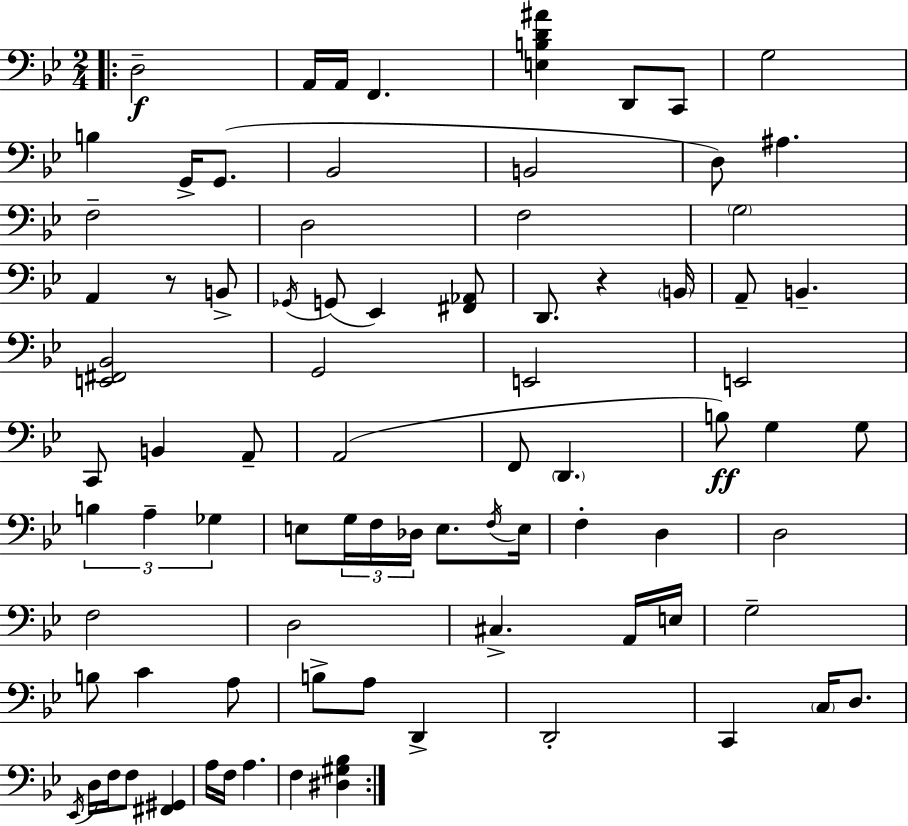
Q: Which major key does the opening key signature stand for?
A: Bb major